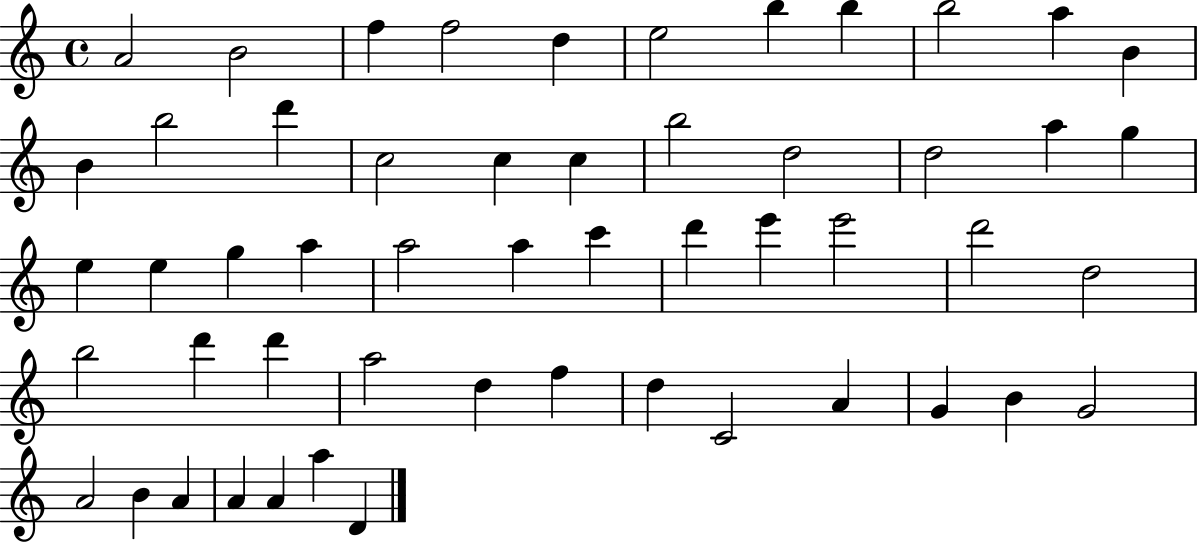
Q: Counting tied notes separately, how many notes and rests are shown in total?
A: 53